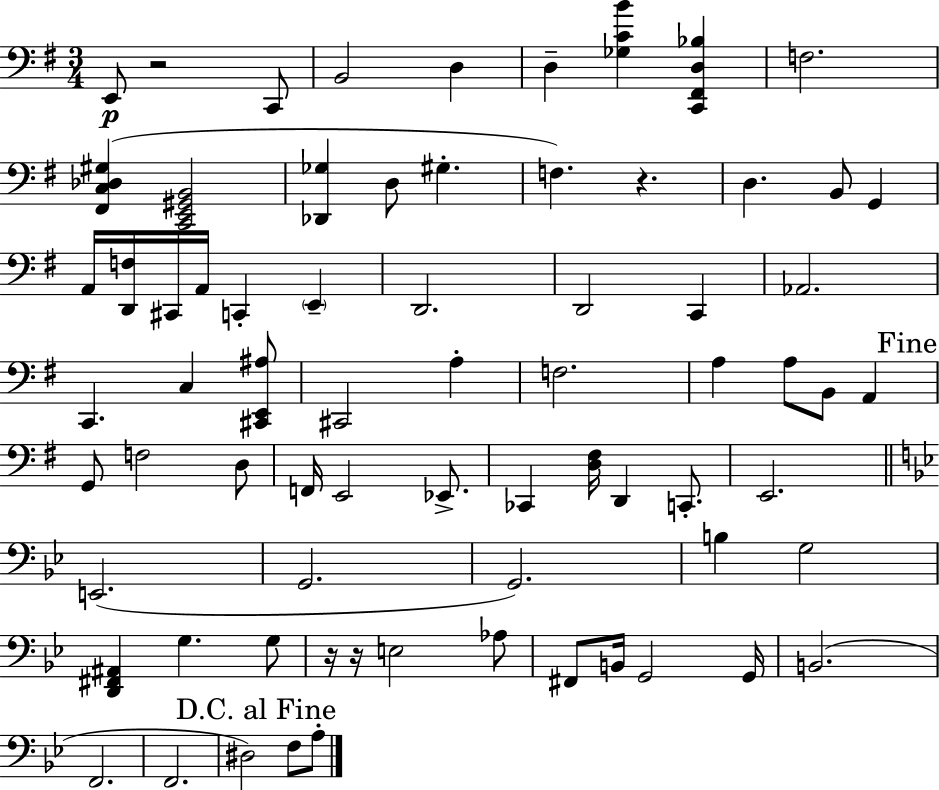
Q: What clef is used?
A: bass